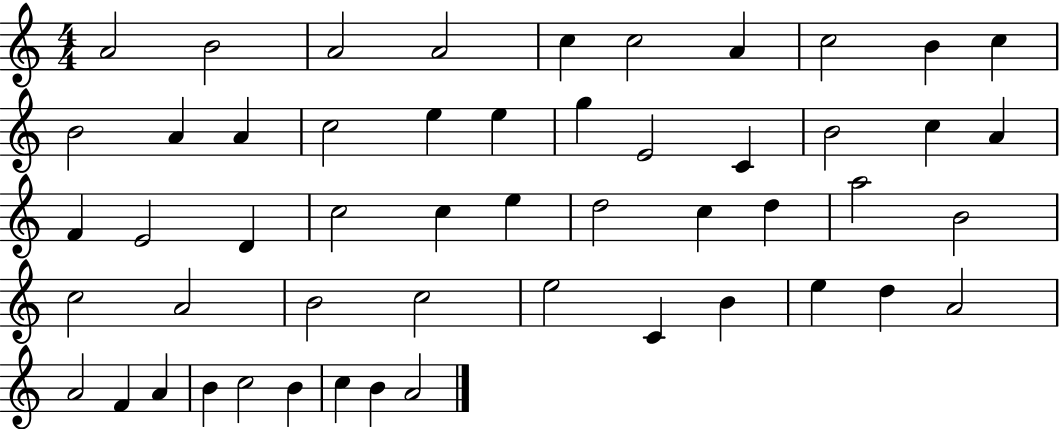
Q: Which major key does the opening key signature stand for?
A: C major